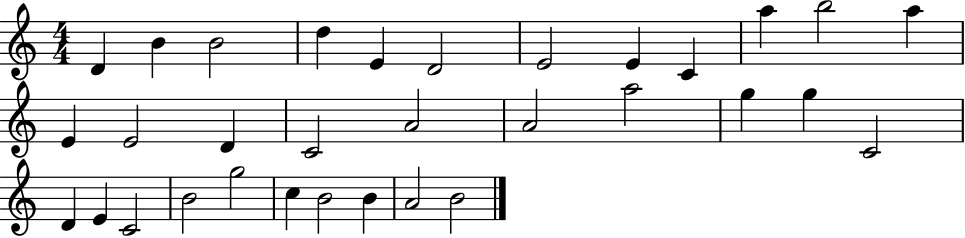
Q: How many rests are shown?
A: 0